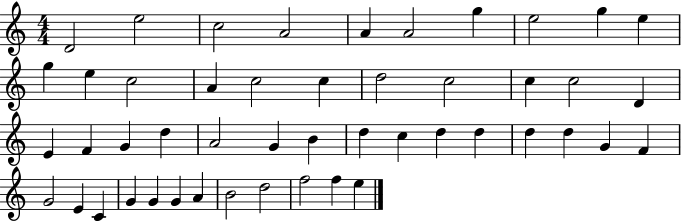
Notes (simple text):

D4/h E5/h C5/h A4/h A4/q A4/h G5/q E5/h G5/q E5/q G5/q E5/q C5/h A4/q C5/h C5/q D5/h C5/h C5/q C5/h D4/q E4/q F4/q G4/q D5/q A4/h G4/q B4/q D5/q C5/q D5/q D5/q D5/q D5/q G4/q F4/q G4/h E4/q C4/q G4/q G4/q G4/q A4/q B4/h D5/h F5/h F5/q E5/q